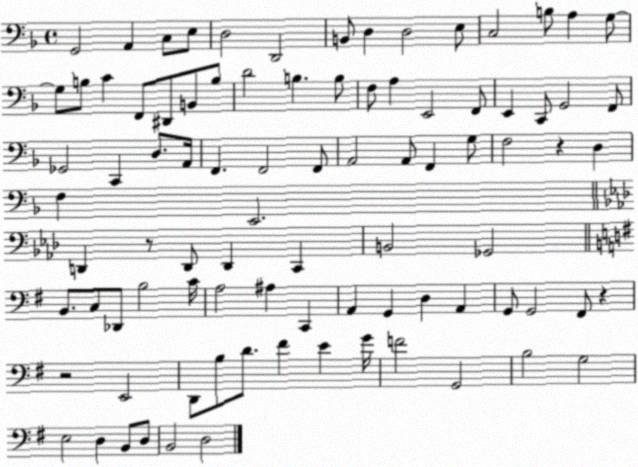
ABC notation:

X:1
T:
M:C
L:1/8
K:F clef=bass
G,,4 A,,2 C, E, | D,4 D,,4 | =B,, D,2 D,4 E, | C,4 =B, A,2 G,- |
G, =B, C2 F,, ^D,, =B,, =B, | D4 =B,3 =B, | F, A,2 E,,4 F,, | E,,2 C,, G,,4 F,, |
_G,,4 C,,2 D,3/2 A,,/2 | F,,3 F,,4 F,, | A,,4 A,, F,,2 G, | F,4 z2 D,2 |
F,2 E,,6 ||
K:Ab clef=bass
=D,,2 z =D,, =D,,2 C,,2 | =B,,4 _G,,4 ||
K:G clef=bass
B,,3/2 C, _D,, B,4 C/2 | A,4 ^A,2 C,,2 | A,,2 G,,2 D,2 A,,2 | G,, G,,4 F,, z2 |
z4 E,,4 | D,, B, D3/2 F2 E2 G/2 | =F4 G,,4 | B,4 G,4 |
E,4 D,2 B,, D, | B,,4 D,4 |]